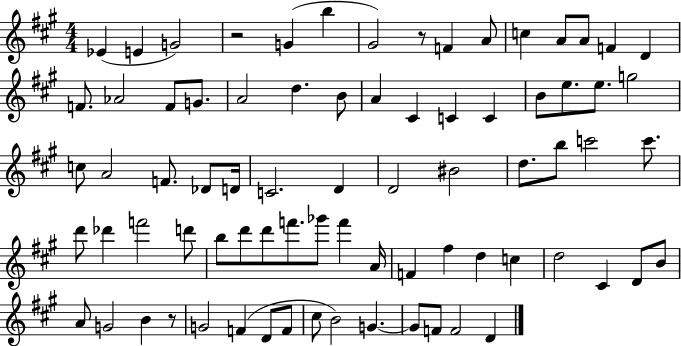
Eb4/q E4/q G4/h R/h G4/q B5/q G#4/h R/e F4/q A4/e C5/q A4/e A4/e F4/q D4/q F4/e. Ab4/h F4/e G4/e. A4/h D5/q. B4/e A4/q C#4/q C4/q C4/q B4/e E5/e. E5/e. G5/h C5/e A4/h F4/e. Db4/e D4/s C4/h. D4/q D4/h B#4/h D5/e. B5/e C6/h C6/e. D6/e Db6/q F6/h D6/e B5/e D6/e D6/e F6/e. Gb6/e F6/q A4/s F4/q F#5/q D5/q C5/q D5/h C#4/q D4/e B4/e A4/e G4/h B4/q R/e G4/h F4/q D4/e F4/e C#5/e B4/h G4/q. G4/e F4/e F4/h D4/q